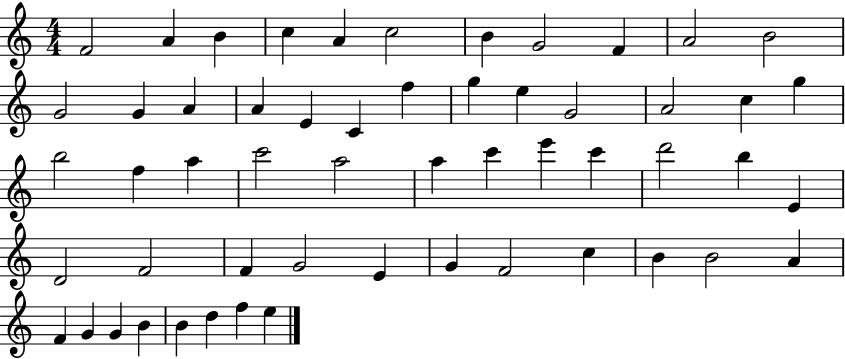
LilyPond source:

{
  \clef treble
  \numericTimeSignature
  \time 4/4
  \key c \major
  f'2 a'4 b'4 | c''4 a'4 c''2 | b'4 g'2 f'4 | a'2 b'2 | \break g'2 g'4 a'4 | a'4 e'4 c'4 f''4 | g''4 e''4 g'2 | a'2 c''4 g''4 | \break b''2 f''4 a''4 | c'''2 a''2 | a''4 c'''4 e'''4 c'''4 | d'''2 b''4 e'4 | \break d'2 f'2 | f'4 g'2 e'4 | g'4 f'2 c''4 | b'4 b'2 a'4 | \break f'4 g'4 g'4 b'4 | b'4 d''4 f''4 e''4 | \bar "|."
}